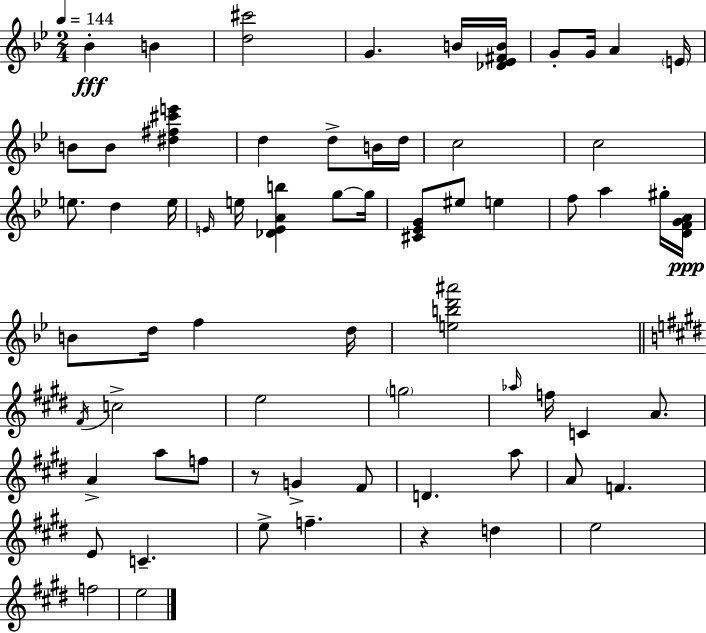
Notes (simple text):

Bb4/q B4/q [D5,C#6]/h G4/q. B4/s [Db4,Eb4,F#4,B4]/s G4/e G4/s A4/q E4/s B4/e B4/e [D#5,F#5,C#6,E6]/q D5/q D5/e B4/s D5/s C5/h C5/h E5/e. D5/q E5/s {E4/s} E5/s [Db4,E4,A4,B5]/q G5/e G5/s [C#4,Eb4,G4]/e E#5/e E5/q F5/e A5/q G#5/s [D4,F4,G4,A4]/s B4/e D5/s F5/q D5/s [E5,B5,D6,A#6]/h {F#4/s} C5/h E5/h G5/h {Ab5/s} F5/s C4/q A4/e. A4/q A5/e F5/e R/e G4/q F#4/e D4/q. A5/e A4/e F4/q. E4/e C4/q. E5/e F5/q. R/q D5/q E5/h F5/h E5/h